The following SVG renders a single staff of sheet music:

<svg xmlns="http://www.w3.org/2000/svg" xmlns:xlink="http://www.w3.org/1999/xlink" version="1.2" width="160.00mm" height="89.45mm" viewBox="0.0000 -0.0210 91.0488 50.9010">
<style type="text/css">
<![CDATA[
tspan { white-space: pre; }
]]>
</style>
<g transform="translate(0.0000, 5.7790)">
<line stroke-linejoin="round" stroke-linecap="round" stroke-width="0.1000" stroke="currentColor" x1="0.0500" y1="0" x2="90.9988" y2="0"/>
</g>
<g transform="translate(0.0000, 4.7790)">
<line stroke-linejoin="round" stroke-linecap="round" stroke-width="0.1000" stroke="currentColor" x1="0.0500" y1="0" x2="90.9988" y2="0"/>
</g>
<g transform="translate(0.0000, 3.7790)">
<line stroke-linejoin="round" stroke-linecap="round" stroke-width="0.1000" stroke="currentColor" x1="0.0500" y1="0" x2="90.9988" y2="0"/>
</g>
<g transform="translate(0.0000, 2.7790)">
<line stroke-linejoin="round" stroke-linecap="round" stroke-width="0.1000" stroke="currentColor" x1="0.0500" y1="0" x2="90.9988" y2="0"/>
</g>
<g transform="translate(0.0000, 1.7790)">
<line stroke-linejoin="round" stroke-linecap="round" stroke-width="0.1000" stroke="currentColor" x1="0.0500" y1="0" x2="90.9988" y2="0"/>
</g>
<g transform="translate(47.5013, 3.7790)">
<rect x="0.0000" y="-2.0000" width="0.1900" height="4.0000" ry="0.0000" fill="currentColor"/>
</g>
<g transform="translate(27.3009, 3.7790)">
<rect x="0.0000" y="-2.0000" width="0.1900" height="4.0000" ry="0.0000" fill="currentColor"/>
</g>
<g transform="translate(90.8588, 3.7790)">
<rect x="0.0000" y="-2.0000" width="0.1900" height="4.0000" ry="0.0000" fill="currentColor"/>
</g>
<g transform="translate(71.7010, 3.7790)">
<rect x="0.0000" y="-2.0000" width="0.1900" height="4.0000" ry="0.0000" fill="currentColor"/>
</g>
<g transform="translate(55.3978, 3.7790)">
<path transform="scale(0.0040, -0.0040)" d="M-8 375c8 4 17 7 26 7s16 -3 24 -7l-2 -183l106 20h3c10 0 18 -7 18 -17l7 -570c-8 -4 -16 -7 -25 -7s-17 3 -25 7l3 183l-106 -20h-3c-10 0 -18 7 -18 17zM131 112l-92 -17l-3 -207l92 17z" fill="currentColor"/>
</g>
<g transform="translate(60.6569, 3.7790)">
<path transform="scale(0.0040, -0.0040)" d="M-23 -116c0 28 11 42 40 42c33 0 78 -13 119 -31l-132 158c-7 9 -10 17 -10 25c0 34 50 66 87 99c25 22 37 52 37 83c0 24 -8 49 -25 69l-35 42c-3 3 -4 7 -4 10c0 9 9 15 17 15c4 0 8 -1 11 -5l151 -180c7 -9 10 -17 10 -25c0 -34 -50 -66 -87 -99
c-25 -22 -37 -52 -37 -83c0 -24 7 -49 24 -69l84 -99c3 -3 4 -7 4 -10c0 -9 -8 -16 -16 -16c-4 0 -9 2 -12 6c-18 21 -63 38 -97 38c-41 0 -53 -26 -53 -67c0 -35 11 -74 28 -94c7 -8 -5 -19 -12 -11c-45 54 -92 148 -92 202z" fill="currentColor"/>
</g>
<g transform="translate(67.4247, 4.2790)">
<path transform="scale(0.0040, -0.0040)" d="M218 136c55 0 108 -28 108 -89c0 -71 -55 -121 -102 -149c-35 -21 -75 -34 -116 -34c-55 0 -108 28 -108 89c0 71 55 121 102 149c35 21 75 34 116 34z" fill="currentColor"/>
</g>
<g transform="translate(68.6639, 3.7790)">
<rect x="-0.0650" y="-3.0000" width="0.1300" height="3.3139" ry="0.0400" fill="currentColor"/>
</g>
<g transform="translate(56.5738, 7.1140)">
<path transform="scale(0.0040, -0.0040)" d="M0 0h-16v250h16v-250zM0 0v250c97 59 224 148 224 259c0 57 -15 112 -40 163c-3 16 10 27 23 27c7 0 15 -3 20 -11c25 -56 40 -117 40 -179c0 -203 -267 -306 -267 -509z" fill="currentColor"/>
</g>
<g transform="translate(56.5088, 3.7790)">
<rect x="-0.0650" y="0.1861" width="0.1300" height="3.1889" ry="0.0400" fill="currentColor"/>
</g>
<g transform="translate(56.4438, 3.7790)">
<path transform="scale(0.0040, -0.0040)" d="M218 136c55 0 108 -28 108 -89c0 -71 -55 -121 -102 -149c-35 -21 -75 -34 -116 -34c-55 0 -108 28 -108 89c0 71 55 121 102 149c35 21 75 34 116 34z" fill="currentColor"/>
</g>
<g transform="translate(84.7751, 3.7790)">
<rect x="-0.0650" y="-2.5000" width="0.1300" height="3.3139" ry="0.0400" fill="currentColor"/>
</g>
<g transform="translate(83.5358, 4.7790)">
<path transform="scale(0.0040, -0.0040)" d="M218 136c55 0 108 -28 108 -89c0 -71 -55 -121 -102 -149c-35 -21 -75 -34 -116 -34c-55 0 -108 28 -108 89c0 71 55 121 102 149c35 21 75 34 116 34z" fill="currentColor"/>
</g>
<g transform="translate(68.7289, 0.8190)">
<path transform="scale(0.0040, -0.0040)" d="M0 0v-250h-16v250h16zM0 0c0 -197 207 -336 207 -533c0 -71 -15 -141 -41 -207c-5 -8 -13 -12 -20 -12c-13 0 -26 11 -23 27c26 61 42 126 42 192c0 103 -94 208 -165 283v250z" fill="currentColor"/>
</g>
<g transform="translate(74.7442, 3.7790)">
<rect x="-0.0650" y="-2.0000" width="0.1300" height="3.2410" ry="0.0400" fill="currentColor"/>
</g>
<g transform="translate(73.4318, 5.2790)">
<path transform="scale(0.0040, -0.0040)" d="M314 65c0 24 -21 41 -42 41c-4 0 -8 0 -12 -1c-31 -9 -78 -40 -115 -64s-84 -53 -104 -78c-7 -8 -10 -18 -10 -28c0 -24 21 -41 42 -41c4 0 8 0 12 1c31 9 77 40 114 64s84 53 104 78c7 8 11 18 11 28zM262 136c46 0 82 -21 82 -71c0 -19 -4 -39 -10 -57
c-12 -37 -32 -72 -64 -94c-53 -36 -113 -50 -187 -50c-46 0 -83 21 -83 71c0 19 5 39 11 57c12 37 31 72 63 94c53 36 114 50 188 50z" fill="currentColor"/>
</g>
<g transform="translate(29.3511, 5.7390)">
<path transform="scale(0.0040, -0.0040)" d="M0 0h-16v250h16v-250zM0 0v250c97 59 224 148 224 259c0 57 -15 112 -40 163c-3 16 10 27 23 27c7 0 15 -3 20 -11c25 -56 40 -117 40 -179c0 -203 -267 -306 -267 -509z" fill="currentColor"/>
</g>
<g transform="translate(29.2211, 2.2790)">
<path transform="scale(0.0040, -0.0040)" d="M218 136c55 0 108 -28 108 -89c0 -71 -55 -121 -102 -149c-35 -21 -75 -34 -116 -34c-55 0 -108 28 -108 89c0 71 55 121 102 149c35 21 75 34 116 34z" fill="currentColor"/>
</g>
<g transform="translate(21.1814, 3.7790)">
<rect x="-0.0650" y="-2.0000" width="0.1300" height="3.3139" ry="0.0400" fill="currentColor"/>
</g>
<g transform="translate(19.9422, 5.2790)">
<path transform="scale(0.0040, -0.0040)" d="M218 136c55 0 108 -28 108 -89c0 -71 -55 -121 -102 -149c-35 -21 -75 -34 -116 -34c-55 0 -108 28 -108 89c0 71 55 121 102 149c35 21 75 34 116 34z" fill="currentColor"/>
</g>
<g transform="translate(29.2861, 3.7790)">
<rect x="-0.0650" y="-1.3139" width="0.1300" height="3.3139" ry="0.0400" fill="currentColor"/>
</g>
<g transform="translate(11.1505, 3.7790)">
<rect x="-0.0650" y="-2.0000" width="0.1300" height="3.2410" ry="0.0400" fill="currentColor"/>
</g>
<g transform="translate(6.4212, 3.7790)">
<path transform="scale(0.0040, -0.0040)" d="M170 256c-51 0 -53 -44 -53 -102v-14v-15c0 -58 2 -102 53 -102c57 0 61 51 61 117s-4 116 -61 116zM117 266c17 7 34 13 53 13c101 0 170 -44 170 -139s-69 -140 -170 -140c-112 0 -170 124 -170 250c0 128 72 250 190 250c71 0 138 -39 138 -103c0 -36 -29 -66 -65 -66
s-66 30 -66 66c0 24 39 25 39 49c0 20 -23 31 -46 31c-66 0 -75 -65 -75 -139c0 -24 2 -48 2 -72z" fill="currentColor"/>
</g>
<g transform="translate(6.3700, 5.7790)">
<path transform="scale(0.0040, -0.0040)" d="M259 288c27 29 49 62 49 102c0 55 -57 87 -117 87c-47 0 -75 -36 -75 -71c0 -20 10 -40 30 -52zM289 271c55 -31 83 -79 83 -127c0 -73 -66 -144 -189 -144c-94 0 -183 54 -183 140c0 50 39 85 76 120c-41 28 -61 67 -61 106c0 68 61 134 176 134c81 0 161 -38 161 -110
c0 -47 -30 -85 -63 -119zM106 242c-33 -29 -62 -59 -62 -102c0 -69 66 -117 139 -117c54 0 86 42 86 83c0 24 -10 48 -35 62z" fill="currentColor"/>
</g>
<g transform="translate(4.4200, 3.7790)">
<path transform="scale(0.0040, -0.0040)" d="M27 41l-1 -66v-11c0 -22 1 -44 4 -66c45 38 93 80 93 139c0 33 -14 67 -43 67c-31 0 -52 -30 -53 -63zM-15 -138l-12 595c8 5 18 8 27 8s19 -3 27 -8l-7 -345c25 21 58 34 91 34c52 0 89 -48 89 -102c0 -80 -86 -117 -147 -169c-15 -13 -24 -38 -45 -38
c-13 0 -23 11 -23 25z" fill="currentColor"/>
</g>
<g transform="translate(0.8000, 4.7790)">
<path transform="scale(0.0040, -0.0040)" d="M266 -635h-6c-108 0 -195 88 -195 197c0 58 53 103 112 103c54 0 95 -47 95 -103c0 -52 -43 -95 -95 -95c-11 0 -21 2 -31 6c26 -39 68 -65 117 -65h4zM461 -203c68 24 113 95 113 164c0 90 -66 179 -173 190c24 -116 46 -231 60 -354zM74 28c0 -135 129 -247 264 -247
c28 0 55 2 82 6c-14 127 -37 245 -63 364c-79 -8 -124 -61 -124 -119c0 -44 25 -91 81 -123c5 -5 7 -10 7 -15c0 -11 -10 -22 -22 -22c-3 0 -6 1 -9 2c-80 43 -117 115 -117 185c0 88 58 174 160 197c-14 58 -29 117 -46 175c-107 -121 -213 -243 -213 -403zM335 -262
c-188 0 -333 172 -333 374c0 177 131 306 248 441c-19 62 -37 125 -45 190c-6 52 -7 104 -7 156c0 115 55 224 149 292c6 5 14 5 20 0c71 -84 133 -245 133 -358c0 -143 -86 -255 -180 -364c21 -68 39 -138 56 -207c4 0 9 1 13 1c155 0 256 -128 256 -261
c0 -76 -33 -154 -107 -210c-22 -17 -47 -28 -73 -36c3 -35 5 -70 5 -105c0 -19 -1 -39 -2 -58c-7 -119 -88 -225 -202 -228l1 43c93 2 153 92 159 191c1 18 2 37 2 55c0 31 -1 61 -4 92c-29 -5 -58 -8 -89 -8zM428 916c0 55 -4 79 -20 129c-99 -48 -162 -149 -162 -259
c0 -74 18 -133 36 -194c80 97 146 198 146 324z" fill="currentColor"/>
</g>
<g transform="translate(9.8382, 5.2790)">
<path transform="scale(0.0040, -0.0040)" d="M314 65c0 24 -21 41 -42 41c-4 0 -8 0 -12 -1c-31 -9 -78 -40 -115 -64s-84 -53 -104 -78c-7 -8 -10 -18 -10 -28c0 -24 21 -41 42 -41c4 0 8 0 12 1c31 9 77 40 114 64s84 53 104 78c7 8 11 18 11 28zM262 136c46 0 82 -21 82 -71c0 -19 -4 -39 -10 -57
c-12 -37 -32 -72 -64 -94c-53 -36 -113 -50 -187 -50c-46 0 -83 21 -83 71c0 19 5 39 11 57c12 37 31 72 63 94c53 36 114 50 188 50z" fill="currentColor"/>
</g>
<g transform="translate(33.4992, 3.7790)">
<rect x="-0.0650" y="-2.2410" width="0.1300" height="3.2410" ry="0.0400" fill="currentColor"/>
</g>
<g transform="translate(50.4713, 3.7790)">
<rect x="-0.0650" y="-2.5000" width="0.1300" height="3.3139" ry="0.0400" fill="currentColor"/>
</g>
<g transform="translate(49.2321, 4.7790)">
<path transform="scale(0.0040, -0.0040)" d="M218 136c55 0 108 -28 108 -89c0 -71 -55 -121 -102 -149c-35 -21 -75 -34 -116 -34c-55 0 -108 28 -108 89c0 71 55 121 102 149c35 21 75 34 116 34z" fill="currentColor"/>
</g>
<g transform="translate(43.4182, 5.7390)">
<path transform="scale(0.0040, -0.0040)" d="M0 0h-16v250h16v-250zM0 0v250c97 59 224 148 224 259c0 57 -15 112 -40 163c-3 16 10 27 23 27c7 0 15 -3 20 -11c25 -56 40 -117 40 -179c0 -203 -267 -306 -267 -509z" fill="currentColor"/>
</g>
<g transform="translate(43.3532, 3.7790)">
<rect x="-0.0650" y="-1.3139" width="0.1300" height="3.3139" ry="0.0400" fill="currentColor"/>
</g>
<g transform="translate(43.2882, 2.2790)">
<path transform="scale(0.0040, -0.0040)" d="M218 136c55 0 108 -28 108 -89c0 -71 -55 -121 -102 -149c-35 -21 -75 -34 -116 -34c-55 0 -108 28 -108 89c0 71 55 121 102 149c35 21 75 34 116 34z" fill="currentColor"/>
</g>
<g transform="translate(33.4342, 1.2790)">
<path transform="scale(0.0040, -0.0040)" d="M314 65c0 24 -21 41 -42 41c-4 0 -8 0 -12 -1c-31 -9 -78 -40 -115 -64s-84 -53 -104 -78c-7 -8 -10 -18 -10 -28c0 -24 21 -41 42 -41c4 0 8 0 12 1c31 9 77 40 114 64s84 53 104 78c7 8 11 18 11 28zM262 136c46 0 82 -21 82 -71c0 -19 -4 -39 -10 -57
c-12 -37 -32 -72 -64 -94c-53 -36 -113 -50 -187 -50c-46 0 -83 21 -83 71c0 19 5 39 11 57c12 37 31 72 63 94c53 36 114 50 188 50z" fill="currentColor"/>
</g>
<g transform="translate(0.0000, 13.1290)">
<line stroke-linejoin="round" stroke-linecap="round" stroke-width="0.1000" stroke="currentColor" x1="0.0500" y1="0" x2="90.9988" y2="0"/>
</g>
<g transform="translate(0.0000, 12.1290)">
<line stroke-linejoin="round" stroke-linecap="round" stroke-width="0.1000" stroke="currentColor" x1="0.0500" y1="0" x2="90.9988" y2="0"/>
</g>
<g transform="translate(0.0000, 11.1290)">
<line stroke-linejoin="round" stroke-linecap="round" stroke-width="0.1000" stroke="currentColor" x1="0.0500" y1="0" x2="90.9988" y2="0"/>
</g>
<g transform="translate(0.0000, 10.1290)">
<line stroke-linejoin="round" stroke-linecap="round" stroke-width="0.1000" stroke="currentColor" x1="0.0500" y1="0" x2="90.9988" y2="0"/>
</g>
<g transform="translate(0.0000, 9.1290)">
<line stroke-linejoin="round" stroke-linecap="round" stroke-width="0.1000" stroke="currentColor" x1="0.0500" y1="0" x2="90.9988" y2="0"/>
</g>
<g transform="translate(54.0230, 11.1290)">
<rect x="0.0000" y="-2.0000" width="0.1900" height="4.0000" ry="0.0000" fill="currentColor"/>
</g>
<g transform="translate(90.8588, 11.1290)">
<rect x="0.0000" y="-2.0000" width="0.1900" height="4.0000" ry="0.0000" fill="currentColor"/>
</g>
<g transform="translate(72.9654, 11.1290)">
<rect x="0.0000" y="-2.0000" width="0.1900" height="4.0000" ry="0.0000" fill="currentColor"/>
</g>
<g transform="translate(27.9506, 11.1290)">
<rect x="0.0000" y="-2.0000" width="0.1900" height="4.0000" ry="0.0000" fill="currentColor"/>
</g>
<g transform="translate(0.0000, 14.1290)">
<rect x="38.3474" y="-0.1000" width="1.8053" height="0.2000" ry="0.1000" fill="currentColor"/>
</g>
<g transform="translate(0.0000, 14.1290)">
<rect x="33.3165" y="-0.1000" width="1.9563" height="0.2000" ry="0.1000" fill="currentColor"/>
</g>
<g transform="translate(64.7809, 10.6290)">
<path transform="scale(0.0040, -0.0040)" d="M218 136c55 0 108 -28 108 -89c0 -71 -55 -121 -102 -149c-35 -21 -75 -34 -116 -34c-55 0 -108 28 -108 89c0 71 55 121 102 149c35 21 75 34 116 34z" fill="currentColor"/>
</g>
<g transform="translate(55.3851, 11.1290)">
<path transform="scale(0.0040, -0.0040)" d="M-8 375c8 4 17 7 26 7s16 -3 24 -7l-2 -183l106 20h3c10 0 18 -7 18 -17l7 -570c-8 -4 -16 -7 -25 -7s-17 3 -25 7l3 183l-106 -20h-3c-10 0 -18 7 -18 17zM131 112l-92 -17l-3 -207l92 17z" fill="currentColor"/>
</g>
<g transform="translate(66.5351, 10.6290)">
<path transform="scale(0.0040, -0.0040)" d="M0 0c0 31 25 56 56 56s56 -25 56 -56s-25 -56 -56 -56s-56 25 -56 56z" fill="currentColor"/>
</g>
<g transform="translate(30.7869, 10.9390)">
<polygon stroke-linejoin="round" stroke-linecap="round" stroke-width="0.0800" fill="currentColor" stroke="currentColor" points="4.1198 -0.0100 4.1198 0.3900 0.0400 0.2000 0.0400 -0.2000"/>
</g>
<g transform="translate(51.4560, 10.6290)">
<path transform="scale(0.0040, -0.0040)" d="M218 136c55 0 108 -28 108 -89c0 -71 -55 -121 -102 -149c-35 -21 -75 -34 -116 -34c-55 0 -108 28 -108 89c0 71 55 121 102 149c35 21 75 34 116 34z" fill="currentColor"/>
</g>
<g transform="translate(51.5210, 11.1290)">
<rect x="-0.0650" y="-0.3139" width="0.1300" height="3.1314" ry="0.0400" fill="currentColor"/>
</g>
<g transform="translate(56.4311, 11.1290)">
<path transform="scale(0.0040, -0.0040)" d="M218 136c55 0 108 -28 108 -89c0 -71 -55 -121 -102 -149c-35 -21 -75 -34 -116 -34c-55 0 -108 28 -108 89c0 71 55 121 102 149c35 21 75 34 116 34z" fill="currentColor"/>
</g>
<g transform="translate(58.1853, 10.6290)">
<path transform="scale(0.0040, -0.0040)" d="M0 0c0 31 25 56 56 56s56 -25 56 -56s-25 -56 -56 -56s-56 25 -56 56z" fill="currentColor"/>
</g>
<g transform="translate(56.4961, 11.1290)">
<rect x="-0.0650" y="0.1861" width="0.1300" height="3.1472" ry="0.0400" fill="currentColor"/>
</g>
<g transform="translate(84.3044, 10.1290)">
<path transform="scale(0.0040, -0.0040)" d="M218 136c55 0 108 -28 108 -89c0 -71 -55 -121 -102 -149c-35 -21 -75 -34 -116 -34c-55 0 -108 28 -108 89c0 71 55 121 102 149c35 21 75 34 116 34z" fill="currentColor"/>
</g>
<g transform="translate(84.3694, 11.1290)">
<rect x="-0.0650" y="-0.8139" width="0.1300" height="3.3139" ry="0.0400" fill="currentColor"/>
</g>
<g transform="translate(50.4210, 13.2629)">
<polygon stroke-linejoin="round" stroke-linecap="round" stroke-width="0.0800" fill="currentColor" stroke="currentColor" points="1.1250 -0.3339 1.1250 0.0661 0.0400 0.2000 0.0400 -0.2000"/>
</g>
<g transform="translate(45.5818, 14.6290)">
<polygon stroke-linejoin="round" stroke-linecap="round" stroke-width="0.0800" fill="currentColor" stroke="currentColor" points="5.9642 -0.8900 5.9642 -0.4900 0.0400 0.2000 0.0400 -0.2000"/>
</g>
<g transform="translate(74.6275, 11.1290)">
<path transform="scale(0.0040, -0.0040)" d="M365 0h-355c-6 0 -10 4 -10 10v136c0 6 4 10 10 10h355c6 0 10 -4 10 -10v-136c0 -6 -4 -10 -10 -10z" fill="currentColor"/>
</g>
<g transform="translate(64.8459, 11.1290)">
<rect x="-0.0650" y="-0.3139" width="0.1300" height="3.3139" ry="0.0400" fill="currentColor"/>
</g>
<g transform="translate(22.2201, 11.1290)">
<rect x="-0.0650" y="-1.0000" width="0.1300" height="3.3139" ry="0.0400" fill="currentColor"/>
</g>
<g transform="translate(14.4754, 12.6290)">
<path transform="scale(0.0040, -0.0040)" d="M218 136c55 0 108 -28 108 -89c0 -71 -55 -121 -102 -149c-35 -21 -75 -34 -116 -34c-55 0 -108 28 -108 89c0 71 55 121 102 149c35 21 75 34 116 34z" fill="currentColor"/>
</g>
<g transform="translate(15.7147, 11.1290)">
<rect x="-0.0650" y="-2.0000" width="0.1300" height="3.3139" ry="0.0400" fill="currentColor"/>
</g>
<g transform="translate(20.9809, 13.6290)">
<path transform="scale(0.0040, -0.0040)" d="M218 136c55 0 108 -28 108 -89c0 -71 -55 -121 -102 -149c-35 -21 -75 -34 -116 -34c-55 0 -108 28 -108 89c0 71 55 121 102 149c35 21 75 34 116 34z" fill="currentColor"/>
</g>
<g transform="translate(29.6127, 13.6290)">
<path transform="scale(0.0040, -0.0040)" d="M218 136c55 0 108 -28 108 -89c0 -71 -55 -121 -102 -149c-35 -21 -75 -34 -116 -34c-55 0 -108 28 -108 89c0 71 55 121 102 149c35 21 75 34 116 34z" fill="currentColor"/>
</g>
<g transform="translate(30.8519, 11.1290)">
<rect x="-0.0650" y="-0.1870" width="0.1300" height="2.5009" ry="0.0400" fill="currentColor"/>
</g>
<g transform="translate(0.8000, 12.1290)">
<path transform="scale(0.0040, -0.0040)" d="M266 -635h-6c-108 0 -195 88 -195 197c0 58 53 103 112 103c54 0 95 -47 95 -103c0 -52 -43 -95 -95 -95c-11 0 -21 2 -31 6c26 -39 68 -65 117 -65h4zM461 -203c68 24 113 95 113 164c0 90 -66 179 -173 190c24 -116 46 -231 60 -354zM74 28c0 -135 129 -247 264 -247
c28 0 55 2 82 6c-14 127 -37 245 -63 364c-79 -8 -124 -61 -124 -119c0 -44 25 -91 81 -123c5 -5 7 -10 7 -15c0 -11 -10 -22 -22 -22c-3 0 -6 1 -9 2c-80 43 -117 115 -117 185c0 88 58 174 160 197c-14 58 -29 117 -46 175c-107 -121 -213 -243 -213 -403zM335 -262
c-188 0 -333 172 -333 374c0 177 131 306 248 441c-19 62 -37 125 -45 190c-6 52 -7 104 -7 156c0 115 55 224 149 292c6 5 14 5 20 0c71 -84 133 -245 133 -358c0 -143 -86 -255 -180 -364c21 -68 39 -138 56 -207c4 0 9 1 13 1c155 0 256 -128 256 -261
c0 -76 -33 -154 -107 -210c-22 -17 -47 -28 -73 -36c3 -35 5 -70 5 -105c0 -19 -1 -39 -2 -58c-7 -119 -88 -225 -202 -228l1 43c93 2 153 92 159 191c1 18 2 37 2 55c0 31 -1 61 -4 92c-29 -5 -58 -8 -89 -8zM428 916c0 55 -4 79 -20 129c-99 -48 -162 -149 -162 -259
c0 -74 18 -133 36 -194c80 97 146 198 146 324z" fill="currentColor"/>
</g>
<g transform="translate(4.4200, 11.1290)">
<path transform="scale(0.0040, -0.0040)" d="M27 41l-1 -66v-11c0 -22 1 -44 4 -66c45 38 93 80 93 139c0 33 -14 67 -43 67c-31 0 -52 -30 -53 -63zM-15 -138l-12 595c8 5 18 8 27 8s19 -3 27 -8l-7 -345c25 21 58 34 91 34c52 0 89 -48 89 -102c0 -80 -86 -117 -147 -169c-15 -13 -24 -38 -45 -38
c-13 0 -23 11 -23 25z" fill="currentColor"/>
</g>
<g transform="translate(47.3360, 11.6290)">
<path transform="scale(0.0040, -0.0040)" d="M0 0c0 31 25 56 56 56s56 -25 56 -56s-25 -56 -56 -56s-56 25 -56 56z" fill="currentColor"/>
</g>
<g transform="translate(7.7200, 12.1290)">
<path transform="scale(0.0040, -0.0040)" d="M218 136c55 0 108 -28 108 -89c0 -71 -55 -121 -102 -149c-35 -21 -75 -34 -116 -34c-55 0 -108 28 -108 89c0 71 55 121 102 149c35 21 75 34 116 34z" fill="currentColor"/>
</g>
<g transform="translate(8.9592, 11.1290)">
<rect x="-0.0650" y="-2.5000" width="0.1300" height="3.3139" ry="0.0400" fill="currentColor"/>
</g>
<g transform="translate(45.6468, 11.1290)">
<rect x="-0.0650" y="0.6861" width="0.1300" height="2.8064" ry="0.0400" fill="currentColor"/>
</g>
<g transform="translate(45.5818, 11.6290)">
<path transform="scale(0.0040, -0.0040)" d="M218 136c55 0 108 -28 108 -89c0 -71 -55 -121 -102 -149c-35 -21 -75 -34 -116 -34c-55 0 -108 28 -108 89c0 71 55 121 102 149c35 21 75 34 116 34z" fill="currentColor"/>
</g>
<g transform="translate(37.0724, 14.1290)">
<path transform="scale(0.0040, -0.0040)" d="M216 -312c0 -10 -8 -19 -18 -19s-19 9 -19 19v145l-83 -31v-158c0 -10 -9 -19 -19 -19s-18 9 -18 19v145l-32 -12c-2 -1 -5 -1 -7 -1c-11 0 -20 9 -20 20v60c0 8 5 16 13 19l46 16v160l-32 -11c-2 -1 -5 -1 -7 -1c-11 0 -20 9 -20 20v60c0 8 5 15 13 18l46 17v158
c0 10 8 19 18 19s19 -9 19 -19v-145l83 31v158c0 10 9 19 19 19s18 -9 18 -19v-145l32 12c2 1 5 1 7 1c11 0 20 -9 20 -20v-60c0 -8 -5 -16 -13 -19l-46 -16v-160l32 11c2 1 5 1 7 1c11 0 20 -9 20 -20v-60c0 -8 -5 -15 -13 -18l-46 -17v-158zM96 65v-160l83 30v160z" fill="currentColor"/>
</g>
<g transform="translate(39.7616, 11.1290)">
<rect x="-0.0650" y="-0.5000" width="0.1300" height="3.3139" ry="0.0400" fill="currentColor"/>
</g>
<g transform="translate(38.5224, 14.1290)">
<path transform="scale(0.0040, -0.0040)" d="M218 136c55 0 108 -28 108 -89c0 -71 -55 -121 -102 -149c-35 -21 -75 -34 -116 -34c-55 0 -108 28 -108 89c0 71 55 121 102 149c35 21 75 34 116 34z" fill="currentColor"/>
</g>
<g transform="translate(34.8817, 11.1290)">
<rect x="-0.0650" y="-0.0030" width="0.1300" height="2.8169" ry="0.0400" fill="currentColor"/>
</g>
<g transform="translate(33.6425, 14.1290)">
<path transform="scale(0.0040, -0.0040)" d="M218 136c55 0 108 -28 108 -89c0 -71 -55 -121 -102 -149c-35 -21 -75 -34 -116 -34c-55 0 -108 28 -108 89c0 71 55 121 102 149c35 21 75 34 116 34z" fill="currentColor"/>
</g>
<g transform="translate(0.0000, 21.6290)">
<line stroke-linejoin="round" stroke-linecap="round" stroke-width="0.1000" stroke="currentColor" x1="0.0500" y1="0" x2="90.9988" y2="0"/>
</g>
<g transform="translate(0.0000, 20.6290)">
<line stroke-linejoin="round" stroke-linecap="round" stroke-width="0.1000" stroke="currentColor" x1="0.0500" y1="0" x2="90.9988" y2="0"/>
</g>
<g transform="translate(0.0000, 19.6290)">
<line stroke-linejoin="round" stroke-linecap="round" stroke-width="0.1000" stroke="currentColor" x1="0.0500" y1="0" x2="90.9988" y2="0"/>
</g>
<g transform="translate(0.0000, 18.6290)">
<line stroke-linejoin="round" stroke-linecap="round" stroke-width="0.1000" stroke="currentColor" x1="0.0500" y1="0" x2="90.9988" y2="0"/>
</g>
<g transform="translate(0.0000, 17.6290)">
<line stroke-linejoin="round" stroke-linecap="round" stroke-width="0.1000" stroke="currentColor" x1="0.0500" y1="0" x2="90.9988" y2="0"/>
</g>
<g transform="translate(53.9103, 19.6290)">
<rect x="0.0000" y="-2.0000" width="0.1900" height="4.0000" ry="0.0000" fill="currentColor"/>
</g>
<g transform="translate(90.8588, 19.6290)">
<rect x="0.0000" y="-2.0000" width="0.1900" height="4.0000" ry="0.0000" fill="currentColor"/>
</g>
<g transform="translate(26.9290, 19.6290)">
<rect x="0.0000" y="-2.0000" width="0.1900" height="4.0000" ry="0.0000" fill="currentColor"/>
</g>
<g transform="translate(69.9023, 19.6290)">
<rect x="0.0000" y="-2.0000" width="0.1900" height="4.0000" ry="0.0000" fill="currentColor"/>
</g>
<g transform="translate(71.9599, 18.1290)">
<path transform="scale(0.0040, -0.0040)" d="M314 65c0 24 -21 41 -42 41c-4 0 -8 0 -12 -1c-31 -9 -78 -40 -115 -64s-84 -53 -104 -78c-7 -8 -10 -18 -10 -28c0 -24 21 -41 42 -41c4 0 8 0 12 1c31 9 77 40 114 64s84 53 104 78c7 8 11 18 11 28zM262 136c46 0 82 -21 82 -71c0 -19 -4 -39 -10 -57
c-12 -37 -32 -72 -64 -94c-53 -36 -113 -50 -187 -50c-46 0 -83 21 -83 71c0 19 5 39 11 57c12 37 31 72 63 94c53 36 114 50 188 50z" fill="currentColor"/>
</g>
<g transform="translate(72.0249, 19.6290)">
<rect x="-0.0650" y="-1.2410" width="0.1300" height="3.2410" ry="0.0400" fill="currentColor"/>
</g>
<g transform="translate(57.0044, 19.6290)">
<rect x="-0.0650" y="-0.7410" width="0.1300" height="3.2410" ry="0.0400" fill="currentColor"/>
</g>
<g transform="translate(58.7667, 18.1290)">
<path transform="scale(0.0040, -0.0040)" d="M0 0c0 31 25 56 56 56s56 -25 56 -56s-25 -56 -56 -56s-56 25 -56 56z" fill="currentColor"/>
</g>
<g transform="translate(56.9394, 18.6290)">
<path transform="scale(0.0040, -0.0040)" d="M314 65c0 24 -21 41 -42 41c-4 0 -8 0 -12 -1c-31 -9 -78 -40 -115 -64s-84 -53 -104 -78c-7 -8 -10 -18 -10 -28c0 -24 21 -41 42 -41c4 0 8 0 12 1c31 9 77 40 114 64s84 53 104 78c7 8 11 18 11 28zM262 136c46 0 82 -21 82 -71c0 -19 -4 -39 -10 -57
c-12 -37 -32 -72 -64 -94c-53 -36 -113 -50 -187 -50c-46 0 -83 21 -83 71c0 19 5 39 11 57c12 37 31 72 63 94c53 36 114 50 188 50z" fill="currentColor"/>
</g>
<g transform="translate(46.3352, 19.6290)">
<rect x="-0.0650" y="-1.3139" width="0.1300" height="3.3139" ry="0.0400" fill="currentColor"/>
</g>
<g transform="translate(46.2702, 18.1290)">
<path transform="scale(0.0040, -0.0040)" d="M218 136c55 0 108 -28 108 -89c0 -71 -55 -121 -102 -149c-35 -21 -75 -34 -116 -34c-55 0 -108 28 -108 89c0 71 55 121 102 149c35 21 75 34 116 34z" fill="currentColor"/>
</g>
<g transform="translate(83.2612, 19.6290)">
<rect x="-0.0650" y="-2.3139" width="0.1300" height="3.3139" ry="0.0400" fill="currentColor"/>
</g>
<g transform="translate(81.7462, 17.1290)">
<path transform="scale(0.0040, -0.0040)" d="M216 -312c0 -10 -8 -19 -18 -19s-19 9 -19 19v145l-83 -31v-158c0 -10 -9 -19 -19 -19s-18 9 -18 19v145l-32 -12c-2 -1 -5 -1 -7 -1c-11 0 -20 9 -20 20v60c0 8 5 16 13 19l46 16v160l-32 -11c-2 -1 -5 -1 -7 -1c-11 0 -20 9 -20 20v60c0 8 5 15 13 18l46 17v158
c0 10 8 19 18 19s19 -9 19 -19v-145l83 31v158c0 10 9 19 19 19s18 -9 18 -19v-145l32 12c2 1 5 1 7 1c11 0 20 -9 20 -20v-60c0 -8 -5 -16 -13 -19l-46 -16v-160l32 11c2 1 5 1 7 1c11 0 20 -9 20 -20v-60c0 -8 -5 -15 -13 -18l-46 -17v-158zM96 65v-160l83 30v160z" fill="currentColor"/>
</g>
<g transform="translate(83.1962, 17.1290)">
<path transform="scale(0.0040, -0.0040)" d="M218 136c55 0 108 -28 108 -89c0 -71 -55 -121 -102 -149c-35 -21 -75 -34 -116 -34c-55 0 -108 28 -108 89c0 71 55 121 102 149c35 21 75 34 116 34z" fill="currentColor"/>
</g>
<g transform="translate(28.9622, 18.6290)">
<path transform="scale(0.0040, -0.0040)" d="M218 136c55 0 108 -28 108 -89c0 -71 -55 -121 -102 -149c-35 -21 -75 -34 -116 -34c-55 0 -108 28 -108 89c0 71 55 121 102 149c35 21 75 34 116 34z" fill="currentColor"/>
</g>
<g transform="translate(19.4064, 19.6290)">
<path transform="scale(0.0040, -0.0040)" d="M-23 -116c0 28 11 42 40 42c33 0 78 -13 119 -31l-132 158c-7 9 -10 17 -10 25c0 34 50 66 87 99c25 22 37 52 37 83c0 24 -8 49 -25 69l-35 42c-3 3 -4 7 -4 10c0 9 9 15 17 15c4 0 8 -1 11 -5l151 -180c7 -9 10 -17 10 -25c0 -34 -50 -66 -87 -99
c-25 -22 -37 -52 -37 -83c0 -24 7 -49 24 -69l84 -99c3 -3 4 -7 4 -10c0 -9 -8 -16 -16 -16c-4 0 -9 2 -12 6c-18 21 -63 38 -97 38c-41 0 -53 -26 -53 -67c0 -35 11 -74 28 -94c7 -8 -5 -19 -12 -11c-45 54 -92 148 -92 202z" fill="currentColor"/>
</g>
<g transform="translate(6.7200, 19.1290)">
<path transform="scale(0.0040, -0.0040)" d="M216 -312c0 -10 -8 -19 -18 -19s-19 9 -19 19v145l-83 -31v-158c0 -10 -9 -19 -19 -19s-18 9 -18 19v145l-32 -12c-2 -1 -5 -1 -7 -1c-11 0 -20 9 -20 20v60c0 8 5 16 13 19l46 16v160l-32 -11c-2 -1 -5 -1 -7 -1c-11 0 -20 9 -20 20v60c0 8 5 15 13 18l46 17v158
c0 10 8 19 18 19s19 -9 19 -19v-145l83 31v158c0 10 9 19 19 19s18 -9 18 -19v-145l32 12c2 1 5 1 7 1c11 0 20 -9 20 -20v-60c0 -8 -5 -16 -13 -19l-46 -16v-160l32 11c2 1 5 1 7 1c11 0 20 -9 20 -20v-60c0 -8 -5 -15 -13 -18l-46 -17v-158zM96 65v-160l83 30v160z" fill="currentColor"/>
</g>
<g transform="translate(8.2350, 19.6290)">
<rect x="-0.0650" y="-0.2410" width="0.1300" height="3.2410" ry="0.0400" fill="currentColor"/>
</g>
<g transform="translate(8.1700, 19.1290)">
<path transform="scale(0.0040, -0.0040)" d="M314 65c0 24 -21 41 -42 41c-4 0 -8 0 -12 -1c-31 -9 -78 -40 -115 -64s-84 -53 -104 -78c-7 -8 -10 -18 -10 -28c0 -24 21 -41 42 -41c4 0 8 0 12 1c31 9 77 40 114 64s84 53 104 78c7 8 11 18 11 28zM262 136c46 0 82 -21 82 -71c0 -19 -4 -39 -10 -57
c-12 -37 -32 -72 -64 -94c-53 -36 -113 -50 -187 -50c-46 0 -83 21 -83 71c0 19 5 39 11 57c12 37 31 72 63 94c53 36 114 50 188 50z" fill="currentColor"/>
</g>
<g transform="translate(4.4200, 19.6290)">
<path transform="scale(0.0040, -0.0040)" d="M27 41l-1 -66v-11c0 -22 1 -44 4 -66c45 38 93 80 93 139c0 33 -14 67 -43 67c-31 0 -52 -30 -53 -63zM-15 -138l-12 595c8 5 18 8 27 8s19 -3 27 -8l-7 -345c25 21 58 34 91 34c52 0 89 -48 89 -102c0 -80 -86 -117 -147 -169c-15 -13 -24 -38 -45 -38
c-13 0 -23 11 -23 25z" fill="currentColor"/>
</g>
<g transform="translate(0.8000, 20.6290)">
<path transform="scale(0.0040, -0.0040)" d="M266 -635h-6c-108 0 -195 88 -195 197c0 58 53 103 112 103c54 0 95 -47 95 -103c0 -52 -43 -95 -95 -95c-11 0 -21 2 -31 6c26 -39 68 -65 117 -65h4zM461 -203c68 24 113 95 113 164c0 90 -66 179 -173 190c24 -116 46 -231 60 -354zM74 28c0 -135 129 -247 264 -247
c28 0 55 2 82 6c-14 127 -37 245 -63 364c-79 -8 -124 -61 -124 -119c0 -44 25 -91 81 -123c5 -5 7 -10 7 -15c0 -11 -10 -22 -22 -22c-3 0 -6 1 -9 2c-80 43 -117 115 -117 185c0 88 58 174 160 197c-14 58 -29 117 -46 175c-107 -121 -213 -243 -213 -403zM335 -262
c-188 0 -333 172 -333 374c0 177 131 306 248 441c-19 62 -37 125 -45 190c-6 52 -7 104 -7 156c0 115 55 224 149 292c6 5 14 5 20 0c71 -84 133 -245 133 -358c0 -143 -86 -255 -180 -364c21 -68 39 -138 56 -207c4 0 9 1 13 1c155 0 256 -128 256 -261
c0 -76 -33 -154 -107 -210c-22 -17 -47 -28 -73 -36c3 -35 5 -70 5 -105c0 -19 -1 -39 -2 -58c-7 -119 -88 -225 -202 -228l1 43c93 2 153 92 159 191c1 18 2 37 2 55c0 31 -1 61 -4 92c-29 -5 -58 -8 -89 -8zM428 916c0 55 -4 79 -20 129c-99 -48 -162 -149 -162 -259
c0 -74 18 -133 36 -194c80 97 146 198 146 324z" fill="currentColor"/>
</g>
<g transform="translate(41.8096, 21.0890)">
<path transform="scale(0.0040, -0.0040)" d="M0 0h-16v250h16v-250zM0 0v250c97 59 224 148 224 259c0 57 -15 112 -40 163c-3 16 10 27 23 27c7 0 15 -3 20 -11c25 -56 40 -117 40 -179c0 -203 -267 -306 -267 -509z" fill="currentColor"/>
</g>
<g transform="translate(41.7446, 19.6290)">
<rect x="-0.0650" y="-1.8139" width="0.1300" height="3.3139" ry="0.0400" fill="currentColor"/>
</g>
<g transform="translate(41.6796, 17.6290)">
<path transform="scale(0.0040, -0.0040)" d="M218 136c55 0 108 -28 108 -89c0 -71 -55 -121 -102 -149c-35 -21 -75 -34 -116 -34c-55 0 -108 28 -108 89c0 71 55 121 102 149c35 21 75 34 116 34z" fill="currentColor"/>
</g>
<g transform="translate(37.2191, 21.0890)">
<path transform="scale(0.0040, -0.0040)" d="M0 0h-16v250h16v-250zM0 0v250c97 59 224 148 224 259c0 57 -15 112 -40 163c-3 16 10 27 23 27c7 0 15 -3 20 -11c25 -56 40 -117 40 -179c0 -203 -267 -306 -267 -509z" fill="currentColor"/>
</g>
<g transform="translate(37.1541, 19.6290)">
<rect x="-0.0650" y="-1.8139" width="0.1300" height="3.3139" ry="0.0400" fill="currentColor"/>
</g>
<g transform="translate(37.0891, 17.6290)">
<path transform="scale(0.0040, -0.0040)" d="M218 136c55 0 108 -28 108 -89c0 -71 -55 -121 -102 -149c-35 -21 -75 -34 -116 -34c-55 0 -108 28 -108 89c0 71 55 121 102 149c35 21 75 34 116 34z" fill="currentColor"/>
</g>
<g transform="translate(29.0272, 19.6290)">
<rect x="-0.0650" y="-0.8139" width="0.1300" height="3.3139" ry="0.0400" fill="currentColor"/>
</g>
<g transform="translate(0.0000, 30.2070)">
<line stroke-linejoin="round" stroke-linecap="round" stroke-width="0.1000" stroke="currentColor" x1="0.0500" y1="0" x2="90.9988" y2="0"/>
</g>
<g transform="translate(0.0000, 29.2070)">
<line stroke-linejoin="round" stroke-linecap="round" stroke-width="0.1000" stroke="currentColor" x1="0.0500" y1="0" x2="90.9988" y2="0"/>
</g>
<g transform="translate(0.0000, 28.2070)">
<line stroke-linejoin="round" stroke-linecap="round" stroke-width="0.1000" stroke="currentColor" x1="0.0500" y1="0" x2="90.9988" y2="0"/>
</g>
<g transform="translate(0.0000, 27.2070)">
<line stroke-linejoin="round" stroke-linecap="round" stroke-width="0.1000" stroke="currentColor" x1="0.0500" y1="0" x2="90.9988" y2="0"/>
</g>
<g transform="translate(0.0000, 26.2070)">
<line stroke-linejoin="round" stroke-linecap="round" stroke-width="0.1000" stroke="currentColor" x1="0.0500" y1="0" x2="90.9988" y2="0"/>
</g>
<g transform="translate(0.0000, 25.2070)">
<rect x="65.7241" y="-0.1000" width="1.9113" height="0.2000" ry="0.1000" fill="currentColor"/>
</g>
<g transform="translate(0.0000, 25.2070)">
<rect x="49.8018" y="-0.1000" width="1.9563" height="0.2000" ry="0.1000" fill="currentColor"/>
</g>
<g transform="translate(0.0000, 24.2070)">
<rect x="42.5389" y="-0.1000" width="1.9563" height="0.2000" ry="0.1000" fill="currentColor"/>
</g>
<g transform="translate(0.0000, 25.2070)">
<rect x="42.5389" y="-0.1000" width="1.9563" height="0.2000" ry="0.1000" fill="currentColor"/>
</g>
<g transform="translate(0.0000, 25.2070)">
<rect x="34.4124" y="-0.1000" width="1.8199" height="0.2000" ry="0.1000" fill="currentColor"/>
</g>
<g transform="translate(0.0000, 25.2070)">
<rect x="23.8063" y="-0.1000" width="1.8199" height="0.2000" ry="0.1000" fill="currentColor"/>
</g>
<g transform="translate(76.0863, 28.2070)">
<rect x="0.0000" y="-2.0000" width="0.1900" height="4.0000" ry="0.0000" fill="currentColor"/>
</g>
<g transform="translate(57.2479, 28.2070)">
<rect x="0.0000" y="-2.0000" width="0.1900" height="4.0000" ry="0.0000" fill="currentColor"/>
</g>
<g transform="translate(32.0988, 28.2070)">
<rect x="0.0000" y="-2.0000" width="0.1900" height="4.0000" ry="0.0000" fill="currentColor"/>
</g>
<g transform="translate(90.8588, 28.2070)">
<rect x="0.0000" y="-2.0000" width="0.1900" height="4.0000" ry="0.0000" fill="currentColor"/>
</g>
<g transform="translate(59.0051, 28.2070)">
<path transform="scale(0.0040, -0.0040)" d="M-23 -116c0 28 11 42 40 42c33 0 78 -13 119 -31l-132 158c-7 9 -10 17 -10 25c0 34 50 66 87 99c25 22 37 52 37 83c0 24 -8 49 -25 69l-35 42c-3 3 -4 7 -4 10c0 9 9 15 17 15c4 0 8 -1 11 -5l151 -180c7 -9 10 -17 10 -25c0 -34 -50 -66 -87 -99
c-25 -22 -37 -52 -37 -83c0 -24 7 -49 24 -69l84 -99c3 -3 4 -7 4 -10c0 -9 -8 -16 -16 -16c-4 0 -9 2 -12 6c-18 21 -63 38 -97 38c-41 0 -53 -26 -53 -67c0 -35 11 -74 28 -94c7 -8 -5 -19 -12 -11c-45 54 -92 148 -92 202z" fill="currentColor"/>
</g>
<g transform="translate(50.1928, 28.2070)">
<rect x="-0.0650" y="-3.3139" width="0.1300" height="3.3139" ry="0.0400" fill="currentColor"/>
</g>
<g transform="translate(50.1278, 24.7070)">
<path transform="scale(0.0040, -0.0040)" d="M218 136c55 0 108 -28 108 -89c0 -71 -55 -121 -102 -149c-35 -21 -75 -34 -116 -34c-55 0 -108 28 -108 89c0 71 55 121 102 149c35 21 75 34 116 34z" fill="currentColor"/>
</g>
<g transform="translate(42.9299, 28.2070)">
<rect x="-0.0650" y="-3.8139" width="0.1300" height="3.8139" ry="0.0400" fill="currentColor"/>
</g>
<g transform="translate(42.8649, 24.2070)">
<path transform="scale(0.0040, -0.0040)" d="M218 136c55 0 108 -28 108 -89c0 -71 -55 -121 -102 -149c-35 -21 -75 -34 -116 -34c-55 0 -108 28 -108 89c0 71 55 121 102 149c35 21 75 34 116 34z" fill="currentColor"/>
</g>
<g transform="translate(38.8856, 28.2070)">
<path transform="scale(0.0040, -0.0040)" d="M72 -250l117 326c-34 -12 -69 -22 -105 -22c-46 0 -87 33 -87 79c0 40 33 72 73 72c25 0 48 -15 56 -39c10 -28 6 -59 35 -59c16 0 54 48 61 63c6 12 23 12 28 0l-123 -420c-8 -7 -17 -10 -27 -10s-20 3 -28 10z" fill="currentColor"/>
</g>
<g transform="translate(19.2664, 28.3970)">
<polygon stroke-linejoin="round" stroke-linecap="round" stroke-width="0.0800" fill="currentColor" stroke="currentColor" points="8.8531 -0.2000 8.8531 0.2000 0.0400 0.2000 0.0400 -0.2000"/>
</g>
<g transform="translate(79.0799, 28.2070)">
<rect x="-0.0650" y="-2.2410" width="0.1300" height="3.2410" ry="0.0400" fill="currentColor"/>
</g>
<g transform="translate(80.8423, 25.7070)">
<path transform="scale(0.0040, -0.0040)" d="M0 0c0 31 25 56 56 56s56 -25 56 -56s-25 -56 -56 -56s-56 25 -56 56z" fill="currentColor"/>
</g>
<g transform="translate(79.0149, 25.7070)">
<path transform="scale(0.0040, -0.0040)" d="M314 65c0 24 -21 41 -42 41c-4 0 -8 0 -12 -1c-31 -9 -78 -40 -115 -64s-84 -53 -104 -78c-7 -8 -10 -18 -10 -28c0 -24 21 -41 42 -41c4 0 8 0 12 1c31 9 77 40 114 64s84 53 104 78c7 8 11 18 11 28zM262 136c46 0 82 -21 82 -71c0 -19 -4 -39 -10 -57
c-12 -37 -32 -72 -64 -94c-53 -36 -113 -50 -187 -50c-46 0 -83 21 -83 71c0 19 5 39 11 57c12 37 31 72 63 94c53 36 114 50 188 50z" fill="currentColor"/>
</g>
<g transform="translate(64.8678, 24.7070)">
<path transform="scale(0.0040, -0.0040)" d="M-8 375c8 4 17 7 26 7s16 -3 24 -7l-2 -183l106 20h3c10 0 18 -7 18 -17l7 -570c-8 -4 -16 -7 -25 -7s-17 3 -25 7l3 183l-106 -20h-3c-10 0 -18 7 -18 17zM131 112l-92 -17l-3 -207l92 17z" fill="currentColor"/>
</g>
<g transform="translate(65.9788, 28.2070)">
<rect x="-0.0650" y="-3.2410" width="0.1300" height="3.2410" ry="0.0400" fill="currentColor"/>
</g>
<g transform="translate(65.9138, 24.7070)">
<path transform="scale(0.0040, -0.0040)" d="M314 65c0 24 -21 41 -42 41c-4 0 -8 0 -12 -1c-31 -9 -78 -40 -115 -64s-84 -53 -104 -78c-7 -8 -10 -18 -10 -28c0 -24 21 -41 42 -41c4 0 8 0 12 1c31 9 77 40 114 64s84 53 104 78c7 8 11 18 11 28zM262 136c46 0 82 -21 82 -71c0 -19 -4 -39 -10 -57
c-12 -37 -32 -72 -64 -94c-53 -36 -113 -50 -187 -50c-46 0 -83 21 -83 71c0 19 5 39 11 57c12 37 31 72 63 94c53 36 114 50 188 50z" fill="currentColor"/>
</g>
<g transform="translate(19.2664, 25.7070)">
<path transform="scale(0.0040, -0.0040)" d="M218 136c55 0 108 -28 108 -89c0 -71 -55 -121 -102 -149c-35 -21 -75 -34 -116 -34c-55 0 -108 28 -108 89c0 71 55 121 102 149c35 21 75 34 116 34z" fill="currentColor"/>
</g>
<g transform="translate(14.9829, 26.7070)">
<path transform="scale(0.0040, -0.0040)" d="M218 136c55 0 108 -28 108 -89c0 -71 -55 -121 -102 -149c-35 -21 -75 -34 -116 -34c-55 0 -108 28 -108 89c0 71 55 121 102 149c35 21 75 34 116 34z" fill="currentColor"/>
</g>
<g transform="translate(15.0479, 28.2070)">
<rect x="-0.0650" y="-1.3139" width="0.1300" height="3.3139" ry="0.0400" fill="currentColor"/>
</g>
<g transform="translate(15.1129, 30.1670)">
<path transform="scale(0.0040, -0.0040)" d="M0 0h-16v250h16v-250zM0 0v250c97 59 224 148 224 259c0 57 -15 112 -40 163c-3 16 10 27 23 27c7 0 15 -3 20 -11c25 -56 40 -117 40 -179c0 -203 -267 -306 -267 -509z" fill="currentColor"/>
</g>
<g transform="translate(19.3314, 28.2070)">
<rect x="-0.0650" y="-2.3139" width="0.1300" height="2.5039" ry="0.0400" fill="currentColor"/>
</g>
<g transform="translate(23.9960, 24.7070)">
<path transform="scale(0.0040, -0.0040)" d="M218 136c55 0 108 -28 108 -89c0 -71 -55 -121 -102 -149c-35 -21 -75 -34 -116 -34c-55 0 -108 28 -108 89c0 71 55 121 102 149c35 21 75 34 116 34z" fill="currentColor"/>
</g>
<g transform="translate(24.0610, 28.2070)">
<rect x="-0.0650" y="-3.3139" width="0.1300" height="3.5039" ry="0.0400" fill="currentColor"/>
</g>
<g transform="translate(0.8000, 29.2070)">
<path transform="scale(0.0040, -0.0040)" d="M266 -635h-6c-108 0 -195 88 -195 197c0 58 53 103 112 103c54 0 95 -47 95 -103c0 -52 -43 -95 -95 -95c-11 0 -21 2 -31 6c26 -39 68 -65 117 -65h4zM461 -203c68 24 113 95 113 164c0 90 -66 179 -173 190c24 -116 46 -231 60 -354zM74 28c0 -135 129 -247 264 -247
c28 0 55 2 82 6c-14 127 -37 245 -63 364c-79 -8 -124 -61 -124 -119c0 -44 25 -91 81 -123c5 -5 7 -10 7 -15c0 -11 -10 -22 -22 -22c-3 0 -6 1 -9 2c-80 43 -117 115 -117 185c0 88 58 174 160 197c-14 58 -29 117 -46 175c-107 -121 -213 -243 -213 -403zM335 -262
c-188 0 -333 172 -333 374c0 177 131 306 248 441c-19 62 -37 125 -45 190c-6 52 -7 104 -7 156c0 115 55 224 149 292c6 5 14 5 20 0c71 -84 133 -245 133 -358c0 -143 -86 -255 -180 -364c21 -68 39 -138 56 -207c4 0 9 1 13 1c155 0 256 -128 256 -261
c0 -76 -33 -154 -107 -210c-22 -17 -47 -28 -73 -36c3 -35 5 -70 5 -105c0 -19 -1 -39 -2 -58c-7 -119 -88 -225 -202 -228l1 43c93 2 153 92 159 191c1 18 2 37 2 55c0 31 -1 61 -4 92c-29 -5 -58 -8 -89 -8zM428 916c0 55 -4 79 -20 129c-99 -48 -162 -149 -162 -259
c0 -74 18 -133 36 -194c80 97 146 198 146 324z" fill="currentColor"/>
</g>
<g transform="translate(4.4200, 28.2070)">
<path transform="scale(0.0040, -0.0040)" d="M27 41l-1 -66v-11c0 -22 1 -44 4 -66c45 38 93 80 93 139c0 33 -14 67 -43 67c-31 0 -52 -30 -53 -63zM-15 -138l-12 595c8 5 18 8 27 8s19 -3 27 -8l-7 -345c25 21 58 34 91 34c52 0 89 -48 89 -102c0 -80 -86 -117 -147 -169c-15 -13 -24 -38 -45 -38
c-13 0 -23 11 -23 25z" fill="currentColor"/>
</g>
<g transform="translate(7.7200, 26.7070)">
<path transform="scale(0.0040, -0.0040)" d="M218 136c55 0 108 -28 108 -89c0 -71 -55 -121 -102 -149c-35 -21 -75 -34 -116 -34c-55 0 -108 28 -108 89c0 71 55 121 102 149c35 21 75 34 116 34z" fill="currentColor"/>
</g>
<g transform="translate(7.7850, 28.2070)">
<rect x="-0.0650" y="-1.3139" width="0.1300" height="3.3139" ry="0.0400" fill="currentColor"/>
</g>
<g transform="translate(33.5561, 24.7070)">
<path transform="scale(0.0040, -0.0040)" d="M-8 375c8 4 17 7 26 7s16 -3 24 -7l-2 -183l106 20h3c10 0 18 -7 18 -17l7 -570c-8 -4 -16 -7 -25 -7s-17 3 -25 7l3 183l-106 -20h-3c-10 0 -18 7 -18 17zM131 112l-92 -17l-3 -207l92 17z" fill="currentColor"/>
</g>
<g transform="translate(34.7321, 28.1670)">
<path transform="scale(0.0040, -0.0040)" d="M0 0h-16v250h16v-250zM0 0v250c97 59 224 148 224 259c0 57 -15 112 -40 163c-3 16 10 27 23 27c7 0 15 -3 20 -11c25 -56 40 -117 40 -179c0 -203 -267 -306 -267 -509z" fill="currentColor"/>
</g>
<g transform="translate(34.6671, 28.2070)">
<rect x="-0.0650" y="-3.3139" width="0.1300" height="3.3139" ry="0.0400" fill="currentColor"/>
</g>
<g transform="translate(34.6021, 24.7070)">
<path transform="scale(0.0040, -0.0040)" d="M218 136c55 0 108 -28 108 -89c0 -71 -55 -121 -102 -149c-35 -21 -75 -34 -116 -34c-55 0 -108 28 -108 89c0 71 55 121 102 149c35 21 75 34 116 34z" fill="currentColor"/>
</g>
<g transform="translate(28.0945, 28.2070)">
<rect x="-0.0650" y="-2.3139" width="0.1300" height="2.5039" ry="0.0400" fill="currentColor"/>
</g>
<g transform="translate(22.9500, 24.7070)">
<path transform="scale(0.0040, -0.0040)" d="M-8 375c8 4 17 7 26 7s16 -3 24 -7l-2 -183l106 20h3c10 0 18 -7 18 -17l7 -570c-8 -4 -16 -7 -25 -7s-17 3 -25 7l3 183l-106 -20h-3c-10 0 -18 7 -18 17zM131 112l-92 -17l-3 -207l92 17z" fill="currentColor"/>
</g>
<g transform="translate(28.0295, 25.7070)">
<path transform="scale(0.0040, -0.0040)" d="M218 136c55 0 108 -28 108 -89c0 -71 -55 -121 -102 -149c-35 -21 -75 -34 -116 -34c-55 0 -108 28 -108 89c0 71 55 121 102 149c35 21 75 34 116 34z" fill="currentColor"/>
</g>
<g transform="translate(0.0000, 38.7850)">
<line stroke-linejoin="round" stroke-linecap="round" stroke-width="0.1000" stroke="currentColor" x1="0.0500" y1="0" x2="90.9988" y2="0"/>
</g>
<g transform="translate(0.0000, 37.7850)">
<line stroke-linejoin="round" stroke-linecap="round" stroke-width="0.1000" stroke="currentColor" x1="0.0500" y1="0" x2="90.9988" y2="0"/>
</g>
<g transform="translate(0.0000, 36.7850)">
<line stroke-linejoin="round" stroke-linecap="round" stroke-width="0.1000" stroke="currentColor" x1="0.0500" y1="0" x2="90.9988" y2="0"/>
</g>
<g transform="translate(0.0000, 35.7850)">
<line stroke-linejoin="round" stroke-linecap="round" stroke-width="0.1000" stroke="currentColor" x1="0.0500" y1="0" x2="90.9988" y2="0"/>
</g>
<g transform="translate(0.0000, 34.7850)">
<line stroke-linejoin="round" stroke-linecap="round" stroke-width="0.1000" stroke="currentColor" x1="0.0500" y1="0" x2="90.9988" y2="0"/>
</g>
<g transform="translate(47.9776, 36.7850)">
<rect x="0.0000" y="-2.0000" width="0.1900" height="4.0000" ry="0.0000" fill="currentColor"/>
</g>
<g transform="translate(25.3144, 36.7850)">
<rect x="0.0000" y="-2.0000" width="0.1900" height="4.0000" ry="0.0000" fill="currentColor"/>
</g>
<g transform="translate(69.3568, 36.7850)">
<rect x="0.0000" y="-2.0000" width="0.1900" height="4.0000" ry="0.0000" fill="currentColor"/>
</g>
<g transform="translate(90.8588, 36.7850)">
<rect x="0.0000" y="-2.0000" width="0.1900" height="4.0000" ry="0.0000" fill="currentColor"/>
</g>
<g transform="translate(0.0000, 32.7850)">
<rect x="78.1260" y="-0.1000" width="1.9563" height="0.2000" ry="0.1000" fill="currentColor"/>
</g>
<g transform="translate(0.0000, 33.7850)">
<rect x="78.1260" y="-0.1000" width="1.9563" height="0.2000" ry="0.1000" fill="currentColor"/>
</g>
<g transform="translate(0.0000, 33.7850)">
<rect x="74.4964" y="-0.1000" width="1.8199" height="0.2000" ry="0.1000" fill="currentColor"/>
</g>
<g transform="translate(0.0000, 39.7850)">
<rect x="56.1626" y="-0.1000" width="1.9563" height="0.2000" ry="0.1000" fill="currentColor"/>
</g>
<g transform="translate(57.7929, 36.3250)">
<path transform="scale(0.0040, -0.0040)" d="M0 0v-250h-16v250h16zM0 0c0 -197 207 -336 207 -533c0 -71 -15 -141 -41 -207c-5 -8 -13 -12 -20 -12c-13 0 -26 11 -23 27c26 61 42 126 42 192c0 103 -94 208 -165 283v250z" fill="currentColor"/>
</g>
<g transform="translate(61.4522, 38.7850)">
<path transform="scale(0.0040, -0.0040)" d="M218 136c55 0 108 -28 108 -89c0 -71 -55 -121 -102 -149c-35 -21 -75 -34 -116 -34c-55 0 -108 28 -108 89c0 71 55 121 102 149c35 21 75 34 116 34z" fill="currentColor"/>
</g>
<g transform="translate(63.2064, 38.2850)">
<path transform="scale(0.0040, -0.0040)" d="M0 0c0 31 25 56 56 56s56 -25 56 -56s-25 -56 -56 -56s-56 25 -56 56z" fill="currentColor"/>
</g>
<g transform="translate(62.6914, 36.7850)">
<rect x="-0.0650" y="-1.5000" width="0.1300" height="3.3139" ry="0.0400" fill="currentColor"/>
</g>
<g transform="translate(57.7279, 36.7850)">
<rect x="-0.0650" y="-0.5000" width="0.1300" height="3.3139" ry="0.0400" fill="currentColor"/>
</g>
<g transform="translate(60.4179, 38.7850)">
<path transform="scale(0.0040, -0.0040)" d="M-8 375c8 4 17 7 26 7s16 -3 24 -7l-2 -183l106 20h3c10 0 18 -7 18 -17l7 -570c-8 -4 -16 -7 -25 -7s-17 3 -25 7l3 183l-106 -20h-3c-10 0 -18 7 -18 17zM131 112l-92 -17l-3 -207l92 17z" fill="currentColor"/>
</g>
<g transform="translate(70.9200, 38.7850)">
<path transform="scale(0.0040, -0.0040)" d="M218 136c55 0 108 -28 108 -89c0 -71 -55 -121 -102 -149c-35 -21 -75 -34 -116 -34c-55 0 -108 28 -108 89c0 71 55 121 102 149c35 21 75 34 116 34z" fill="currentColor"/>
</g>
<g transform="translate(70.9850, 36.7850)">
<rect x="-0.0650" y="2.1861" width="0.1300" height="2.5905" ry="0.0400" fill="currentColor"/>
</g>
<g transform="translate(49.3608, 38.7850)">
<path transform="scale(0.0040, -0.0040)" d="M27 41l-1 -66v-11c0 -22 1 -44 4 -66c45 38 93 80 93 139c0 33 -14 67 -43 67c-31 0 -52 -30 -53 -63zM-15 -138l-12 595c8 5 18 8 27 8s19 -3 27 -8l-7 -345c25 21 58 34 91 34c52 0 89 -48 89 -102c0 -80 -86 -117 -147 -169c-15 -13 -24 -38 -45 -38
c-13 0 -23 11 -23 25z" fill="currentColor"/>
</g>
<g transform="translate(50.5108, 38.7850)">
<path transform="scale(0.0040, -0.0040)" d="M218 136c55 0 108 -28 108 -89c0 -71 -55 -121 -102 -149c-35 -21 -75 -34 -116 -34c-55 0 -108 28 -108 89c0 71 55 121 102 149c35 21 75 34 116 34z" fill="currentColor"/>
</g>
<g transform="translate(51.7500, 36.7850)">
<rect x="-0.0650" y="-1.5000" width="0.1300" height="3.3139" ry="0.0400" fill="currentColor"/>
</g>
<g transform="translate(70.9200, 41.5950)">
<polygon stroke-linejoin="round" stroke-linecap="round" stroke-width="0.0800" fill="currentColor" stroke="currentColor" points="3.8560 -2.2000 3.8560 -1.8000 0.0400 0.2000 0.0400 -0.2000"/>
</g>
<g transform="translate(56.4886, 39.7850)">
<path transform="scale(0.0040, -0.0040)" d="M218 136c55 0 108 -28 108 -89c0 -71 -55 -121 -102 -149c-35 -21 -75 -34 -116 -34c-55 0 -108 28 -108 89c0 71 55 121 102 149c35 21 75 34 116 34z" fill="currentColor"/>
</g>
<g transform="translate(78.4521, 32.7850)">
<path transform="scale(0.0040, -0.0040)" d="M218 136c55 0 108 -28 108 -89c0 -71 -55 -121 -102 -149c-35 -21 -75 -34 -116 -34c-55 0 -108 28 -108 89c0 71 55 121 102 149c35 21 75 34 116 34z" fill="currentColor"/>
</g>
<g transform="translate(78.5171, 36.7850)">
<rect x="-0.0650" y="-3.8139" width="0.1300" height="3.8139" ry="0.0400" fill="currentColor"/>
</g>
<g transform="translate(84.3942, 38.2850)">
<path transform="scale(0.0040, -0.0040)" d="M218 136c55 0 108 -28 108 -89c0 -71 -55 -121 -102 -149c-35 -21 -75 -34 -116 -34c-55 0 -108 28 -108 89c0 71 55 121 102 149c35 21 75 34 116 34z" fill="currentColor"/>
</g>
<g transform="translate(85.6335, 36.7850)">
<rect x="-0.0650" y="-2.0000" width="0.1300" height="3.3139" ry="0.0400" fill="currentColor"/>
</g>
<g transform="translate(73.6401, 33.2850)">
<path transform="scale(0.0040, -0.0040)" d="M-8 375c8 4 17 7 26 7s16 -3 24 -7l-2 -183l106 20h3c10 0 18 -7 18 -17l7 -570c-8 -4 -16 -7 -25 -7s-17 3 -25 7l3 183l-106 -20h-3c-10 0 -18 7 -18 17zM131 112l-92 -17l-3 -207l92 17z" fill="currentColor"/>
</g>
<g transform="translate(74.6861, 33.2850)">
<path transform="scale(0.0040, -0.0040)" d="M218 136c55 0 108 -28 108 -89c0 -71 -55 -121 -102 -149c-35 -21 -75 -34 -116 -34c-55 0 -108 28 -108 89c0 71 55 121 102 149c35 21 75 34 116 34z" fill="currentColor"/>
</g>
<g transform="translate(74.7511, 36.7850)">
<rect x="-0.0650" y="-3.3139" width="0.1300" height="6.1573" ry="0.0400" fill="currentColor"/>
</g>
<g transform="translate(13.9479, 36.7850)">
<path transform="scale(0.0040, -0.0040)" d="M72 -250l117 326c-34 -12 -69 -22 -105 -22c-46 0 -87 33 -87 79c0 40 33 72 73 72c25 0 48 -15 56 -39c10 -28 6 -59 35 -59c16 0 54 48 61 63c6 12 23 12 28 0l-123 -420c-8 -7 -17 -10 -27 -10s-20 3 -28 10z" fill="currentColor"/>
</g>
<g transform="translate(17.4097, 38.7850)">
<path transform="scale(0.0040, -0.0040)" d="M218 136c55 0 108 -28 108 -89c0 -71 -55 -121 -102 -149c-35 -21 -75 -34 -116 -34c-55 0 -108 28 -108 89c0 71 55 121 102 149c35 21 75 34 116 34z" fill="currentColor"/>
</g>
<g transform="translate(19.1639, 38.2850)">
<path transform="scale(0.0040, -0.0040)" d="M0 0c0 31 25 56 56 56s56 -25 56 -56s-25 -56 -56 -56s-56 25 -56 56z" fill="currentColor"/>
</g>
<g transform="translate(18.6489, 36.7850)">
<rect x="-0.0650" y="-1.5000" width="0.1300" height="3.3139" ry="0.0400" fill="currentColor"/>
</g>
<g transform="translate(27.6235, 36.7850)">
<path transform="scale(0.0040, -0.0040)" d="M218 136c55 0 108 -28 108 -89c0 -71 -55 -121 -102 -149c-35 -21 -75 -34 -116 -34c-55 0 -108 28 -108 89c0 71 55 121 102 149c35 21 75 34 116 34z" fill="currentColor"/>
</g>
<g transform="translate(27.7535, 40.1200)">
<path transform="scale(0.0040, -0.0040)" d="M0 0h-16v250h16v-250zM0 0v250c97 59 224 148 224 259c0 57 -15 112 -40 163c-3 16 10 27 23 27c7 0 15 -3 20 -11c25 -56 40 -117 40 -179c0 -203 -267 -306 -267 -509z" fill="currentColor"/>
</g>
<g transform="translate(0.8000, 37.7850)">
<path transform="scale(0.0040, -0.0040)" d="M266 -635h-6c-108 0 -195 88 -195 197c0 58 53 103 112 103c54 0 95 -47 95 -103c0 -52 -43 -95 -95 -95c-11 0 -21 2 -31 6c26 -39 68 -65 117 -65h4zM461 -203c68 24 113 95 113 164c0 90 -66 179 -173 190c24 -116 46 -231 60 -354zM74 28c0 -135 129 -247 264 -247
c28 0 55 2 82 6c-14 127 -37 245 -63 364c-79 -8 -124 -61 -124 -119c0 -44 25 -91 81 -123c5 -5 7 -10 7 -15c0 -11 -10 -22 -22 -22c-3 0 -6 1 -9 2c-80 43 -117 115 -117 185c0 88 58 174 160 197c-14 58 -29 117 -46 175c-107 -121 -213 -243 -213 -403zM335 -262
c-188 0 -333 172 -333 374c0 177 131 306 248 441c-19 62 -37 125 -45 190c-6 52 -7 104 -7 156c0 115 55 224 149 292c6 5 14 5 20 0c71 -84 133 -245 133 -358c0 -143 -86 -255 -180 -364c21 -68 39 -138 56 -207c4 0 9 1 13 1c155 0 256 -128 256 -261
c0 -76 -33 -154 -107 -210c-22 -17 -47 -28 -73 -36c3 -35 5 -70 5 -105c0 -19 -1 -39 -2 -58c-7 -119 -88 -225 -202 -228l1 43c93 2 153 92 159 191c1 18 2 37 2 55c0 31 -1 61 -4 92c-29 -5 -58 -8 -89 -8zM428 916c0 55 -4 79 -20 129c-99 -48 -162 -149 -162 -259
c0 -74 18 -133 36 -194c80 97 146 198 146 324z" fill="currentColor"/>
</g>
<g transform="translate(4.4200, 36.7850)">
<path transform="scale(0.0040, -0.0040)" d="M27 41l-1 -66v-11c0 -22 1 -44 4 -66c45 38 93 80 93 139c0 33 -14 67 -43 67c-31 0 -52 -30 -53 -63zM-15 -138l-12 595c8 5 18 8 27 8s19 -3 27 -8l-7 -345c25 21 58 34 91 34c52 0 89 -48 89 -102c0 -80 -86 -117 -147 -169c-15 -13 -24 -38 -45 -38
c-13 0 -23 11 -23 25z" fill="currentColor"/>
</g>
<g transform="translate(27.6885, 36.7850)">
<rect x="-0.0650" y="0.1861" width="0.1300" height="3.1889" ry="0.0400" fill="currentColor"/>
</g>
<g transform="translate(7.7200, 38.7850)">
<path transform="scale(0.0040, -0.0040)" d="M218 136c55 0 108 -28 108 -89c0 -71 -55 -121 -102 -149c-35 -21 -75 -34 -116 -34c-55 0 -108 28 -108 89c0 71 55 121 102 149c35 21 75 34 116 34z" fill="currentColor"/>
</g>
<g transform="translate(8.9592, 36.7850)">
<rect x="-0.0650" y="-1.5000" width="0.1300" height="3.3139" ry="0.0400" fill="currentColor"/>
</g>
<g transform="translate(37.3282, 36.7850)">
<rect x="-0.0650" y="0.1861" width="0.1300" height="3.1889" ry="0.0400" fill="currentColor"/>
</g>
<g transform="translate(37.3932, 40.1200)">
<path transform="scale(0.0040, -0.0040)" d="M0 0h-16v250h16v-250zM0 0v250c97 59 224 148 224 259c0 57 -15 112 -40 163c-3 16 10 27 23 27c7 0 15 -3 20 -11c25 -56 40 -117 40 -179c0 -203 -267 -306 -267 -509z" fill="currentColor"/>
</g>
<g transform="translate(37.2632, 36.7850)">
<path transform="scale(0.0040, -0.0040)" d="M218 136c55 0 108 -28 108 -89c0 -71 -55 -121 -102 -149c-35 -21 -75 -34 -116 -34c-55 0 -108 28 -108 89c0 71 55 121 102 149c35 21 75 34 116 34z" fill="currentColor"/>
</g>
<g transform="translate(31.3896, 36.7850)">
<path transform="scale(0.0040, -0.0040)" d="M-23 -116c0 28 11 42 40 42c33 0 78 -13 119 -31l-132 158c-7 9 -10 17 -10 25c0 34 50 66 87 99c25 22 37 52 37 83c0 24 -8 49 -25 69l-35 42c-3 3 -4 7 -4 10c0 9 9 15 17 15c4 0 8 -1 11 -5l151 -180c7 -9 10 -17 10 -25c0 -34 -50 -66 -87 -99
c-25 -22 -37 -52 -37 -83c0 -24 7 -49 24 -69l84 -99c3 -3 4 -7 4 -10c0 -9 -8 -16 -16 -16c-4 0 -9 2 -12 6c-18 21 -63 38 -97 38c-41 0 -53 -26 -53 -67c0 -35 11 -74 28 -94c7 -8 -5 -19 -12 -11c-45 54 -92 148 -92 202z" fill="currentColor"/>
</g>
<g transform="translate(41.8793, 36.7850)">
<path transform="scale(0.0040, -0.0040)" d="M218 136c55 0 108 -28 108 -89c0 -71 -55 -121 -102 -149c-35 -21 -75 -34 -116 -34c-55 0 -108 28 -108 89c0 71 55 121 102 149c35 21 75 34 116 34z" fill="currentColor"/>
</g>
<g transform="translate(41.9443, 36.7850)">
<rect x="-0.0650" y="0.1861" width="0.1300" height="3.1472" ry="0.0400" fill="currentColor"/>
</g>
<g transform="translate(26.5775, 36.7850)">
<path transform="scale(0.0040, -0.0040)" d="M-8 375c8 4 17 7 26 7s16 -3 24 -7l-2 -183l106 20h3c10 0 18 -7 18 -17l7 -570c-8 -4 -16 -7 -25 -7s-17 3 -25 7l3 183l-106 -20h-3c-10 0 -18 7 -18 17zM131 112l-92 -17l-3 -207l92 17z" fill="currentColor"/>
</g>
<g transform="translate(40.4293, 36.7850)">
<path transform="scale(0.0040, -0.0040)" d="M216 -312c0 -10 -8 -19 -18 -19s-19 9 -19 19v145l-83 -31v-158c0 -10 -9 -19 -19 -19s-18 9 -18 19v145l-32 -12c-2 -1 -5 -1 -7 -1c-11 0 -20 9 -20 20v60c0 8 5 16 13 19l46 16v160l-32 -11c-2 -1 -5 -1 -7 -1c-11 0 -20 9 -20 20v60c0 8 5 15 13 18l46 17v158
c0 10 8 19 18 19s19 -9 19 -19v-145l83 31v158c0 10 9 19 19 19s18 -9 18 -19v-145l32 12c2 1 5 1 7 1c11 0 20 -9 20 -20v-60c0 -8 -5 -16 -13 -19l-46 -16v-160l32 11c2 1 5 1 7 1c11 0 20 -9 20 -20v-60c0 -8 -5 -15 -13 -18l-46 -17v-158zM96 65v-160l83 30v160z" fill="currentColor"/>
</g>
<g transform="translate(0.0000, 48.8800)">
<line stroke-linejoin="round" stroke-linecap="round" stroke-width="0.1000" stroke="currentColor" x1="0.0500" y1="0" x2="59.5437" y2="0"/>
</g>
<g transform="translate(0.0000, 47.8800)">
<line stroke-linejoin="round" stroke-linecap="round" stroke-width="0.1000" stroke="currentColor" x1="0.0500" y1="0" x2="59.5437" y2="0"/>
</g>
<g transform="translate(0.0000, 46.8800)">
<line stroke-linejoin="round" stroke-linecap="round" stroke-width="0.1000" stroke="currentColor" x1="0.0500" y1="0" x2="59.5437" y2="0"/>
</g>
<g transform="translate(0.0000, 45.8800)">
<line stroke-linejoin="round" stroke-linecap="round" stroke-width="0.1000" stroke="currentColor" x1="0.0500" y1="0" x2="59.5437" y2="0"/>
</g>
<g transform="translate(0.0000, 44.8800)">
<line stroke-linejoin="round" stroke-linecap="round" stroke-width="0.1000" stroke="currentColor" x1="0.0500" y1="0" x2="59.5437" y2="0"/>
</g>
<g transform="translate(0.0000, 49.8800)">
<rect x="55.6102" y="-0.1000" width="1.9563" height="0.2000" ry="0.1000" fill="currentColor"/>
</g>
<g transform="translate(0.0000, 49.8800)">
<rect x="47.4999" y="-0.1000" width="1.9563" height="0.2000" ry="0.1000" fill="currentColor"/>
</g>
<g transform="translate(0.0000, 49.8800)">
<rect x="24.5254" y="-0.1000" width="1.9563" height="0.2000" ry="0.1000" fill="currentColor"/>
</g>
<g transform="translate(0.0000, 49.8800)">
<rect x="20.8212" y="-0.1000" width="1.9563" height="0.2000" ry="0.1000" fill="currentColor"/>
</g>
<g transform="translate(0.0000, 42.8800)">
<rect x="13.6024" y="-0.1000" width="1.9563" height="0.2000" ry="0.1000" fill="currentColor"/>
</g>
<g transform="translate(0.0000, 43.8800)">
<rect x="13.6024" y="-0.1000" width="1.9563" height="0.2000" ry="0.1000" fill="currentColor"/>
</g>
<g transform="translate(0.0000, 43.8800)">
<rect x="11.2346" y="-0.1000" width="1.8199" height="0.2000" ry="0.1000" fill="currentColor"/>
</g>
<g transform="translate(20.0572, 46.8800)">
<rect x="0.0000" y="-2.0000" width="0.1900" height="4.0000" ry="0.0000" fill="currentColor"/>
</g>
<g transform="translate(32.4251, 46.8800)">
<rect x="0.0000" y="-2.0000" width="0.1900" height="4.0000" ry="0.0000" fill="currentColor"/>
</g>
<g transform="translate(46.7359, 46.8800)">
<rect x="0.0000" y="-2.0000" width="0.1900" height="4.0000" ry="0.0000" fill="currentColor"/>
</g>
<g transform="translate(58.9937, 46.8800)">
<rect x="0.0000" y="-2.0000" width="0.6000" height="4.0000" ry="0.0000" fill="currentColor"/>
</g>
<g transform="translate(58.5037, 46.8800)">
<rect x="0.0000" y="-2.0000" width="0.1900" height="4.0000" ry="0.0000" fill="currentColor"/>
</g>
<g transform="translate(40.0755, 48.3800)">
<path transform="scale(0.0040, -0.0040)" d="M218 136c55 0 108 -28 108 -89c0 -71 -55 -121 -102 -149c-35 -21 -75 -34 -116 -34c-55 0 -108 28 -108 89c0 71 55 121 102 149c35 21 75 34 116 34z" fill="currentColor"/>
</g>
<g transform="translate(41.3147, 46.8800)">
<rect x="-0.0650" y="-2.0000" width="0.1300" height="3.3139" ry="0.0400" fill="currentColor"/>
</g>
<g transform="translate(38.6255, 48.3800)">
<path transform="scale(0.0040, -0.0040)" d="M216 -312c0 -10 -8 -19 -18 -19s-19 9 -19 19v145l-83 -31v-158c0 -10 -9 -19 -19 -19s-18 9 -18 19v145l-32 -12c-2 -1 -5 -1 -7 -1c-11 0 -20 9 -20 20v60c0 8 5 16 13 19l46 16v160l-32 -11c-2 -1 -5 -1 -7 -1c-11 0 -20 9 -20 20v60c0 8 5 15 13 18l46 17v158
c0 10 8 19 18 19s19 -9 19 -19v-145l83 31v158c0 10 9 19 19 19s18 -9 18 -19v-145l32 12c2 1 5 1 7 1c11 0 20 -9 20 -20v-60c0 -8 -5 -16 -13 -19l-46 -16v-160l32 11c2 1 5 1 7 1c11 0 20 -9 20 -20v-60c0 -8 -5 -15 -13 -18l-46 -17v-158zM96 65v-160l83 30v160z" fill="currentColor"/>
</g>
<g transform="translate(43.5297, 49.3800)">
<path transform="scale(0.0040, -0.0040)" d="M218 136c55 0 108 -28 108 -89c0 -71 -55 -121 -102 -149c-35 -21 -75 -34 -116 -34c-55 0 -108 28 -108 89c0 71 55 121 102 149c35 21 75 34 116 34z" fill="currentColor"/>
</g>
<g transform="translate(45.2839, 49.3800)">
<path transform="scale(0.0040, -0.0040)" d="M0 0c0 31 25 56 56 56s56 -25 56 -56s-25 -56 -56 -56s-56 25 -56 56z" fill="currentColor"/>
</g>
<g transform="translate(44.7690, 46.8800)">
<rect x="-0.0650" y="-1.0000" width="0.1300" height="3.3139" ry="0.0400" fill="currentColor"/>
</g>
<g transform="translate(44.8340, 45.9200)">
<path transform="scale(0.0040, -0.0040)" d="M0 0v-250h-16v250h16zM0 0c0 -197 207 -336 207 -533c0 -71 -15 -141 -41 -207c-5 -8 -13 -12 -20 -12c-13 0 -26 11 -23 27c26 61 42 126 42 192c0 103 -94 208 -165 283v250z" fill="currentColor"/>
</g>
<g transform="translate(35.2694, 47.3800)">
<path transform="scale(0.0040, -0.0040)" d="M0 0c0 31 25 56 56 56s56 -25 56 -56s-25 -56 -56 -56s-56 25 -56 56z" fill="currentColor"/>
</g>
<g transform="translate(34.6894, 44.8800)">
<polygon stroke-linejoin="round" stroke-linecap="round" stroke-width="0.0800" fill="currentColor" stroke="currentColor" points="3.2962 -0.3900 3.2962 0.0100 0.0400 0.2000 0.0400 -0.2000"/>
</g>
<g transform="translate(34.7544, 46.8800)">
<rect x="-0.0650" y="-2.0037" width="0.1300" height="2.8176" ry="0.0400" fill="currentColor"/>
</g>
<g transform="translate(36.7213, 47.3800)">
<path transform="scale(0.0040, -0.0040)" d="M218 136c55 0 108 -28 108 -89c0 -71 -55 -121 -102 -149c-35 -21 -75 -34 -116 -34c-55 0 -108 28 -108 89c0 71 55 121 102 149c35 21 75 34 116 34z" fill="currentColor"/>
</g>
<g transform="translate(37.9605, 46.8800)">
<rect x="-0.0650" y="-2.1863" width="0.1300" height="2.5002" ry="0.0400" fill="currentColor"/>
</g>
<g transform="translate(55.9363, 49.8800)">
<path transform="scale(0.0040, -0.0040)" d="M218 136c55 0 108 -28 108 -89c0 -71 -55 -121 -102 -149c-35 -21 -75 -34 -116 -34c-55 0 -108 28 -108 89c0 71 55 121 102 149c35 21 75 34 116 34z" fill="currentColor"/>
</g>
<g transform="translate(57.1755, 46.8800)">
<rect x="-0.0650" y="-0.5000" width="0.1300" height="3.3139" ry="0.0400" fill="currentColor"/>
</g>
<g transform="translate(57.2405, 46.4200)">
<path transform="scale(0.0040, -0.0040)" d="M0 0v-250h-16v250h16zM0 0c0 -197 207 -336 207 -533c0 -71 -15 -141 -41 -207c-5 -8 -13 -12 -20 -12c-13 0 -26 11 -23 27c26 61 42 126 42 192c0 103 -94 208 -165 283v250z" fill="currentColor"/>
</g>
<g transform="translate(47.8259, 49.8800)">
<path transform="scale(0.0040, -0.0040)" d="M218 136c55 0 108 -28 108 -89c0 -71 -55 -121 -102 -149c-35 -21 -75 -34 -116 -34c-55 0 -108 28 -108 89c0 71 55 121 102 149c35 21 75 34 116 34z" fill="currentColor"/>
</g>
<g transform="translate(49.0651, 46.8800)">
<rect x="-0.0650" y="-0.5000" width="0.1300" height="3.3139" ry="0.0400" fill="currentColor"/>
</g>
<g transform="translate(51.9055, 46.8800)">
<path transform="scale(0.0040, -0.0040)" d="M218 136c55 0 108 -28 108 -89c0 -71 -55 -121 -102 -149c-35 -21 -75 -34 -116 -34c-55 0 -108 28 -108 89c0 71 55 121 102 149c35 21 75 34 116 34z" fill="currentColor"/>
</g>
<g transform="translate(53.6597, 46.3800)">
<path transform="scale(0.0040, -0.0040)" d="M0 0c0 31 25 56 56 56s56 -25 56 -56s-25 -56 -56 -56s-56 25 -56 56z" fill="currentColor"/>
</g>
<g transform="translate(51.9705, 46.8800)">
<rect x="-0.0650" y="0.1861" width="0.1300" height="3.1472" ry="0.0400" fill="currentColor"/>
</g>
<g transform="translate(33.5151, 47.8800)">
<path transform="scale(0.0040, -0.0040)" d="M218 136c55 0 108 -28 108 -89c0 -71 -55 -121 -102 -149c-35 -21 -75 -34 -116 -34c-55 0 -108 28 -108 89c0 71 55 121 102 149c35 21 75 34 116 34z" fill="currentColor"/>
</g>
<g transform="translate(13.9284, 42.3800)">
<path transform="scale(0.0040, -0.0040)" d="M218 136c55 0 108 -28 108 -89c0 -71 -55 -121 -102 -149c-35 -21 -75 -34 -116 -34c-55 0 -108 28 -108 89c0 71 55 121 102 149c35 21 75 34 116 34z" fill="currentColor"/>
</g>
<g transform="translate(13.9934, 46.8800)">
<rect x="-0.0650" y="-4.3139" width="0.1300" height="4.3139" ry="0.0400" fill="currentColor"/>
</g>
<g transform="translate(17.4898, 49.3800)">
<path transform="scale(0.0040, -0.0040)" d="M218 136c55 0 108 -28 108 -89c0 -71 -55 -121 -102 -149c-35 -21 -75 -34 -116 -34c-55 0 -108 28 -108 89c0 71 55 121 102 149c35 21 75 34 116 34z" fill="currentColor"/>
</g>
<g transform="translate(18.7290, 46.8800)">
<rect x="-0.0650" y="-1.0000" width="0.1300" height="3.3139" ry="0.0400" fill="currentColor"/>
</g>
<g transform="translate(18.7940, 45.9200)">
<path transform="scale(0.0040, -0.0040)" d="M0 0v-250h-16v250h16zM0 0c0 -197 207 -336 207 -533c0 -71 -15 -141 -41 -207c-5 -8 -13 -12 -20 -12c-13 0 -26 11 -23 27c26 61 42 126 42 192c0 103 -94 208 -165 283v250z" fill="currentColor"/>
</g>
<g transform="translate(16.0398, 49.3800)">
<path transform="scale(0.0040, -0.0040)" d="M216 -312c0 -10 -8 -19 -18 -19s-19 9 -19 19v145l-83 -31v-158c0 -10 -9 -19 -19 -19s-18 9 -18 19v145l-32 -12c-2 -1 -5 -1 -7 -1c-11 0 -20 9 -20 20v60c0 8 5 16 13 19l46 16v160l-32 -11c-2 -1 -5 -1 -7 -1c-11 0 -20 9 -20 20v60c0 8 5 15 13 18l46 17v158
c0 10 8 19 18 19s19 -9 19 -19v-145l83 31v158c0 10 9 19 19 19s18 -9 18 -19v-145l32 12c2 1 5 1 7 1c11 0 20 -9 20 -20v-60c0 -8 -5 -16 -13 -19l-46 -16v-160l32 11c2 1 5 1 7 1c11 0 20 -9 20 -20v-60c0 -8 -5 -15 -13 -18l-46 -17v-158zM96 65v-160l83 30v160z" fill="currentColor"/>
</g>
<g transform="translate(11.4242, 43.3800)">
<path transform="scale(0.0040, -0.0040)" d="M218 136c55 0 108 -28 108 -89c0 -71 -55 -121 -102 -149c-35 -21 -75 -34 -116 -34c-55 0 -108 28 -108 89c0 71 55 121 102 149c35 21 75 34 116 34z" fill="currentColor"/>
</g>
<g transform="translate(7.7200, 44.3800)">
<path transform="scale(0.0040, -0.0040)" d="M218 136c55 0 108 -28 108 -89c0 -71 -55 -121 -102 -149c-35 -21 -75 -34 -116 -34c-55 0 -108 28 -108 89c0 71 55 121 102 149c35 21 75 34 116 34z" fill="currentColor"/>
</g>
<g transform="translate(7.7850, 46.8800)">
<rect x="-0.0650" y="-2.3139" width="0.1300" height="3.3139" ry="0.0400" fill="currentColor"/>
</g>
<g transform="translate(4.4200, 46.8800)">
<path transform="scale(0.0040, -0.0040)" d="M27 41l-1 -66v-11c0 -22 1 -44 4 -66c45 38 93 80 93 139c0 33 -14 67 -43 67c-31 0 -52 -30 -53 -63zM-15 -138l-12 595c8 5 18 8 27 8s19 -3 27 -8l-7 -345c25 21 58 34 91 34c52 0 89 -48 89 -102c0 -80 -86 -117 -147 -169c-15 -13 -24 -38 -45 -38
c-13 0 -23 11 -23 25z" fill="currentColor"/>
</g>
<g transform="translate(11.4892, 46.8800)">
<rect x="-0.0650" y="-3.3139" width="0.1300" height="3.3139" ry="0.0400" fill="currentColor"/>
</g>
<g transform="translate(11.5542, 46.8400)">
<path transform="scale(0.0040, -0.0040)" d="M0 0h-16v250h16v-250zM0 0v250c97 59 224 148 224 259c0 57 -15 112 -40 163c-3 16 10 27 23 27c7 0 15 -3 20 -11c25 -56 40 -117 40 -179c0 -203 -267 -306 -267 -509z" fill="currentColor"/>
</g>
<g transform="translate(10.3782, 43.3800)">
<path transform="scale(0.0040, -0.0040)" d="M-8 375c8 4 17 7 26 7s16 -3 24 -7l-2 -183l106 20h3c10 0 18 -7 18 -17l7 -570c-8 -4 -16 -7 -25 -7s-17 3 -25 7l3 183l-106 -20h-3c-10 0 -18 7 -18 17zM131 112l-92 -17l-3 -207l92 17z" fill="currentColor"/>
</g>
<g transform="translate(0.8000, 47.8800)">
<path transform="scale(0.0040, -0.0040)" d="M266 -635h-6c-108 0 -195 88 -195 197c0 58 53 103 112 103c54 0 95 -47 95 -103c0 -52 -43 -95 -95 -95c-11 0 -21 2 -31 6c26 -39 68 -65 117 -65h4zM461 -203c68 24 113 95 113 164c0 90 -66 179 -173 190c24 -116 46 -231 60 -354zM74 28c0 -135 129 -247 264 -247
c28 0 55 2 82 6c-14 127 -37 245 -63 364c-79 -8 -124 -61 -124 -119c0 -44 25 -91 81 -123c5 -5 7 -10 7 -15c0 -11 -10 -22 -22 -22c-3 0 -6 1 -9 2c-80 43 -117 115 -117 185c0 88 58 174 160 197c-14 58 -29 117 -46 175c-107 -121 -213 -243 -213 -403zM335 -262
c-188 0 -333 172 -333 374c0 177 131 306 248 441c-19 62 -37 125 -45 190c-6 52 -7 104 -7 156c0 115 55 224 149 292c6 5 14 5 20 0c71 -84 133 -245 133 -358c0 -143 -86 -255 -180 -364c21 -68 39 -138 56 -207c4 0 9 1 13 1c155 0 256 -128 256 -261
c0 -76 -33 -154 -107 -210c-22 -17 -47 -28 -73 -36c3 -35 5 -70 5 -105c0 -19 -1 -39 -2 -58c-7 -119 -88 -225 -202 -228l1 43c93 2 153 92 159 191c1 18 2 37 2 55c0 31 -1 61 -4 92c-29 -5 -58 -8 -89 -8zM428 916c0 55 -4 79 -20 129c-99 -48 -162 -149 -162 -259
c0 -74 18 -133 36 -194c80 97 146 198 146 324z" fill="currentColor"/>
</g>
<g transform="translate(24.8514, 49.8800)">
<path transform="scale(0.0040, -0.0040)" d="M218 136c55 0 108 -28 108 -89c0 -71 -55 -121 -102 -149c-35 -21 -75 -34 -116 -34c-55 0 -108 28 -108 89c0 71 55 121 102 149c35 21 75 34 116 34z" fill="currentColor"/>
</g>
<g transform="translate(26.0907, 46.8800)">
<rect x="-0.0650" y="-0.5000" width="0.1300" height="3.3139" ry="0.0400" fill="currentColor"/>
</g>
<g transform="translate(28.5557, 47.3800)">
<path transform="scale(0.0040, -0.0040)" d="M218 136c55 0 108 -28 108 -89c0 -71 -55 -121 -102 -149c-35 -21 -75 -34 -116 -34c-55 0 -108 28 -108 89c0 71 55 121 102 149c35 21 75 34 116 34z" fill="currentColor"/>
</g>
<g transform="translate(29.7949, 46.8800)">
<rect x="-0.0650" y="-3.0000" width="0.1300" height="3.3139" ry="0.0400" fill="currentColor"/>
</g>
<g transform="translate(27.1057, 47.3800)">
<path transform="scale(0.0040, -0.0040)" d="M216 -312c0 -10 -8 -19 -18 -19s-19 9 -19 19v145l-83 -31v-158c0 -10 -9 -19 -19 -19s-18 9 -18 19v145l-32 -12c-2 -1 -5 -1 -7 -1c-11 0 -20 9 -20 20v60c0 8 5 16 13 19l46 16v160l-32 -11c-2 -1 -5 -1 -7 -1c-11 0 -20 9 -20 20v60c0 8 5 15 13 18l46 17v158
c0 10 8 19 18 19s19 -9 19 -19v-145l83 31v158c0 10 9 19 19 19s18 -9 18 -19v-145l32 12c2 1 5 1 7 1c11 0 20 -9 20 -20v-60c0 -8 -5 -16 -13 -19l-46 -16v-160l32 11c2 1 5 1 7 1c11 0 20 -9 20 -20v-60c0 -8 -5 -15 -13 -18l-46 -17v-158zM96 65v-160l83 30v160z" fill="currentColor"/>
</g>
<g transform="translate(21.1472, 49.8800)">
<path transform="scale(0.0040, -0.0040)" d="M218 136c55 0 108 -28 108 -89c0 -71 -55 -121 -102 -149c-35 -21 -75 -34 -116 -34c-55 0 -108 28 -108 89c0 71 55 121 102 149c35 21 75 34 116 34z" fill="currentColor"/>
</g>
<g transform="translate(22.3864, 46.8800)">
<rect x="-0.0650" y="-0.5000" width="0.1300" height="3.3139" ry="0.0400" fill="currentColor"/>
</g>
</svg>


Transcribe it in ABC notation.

X:1
T:
M:6/8
L:1/8
K:F
F4 F2 | e g4 e | G2 =B z2 A | F4 G2 |
G2 F2 D2 | D C ^C2 A3/2 =c/2 | =B3 c3 | z4 d2 |
^c4 z2 | d2 f f e2 | d6 | e4 ^g2 |
e2 e g =b g | =b z c'2 =b2 | z2 =b4 | g6 |
E2 z E3 | =B z2 =B ^B2 | _E2 C =E3 | E =b c'2 F2 |
g2 =b d'2 ^D | C2 C2 ^A2 | G3/2 A ^F2 D3/2 | C2 B3 C |]